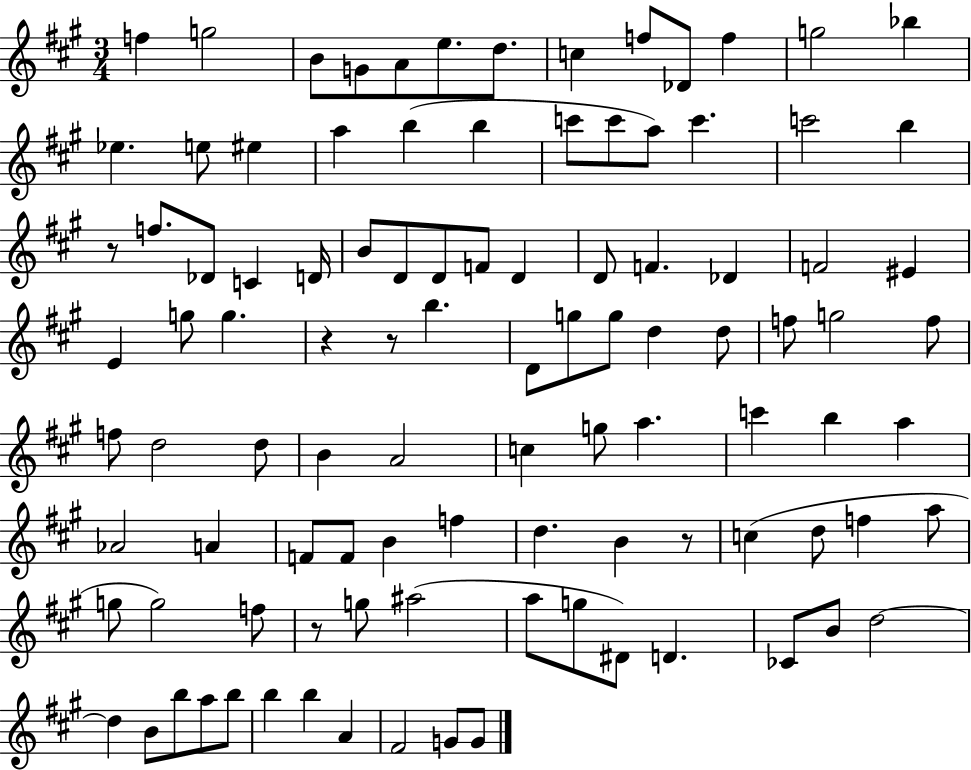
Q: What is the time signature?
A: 3/4